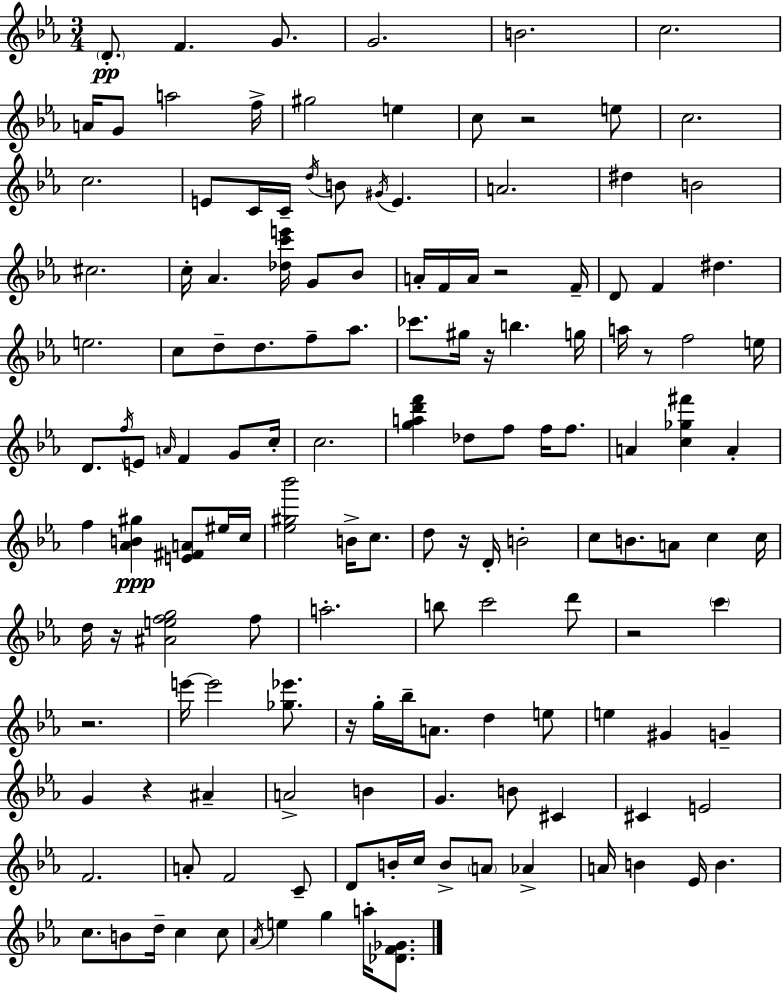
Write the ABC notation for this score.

X:1
T:
M:3/4
L:1/8
K:Cm
!pp!.D3/2 F3 G3/2 | G6 | =B6 | c6 |
=A/2 G =a4 !accent!f/2 | ^g4 =e2 | c z4 =e | c6 |
c6 | =E C/2 !tenuto!C/2 {/d/2} =B {/^G/2} =E3 | =A6 | ^d2 =B4 |
^c6 | .c/2 A3 [_dc'=e']/2 G B | .=A/2 F/2 =A/2 z4 !tenuto!F/2 | D F2 ^d3 |
=e6 | c !tenuto!d d3/2 !tenuto!f a3/2 | _c'3/2 ^g/2 z/2 =b3 =g/2 | =a/2 z f4 =e/2 |
D3/2 {/f/2} =E {=A/2} F2 G .c/2 | c6 | [g=ad'f']2 _d f f/2 f3/2 | =A2 [c_g^f']2 .=A2 |
f2 !ppp![A=B^g]2 [=E^F=A] ^e/2 c/2 | [e^gb']4 !accent!=B/2 c3/2 | d z/2 .D/2 .=B4 | c =B3/2 =A c2 c/2 |
d/2 z/2 [^A=efg]4 f | .=a6 | =b c'4 d' | z4 c'2 |
z6 | =e'/2- =e'4 [_g_e']3/2 | z/2 .g/2 !tenuto!b/2 =A3/2 d2 =e | =e2 ^G2 !tenuto!=G2 |
G2 z2 !tenuto!^A2 | !accent!=A4 =B2 | G3 =B ^C2 | ^C2 =E4 |
F6 | .=A F4 !tenuto!C | D .=B/2 c/2 !accent!=B =A !accent!_A2 | =A/2 =B2 E/2 =B3 |
c3/2 =B !tenuto!d/2 c2 c | {/A/2} =e2 g2 .=a/2 [_DF_G]3/2 |]